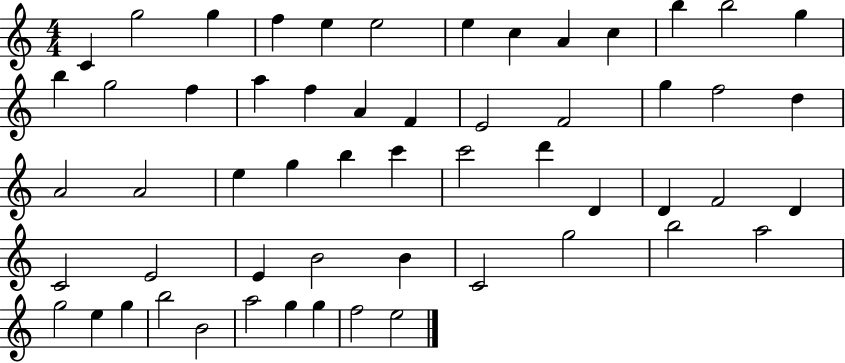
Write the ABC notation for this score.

X:1
T:
M:4/4
L:1/8
K:C
C2 g4 g2 | f2 e2 e4 | e2 c2 A2 c2 | b2 b4 g2 |
b2 g4 f2 | a2 f2 A2 F2 | E4 F4 | g2 f4 d2 |
A4 A4 | e2 g2 b2 c'2 | c'4 d'2 D2 | D2 F4 D2 |
C4 E4 | E2 B4 B2 | C4 g4 | b4 a4 |
g4 e2 g2 | b4 B4 | a4 g2 g2 | f4 e4 |]